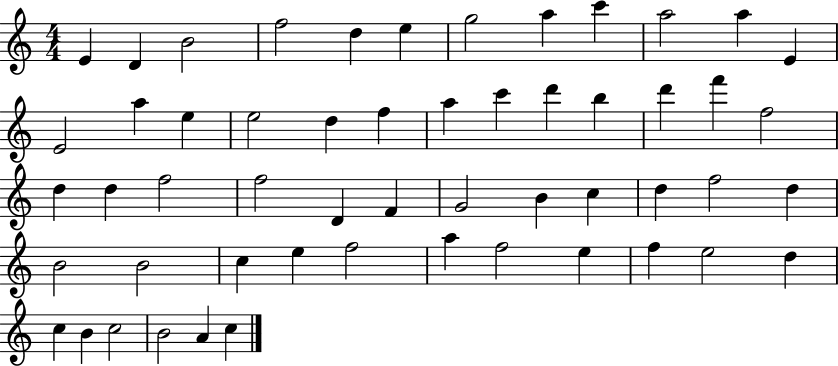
{
  \clef treble
  \numericTimeSignature
  \time 4/4
  \key c \major
  e'4 d'4 b'2 | f''2 d''4 e''4 | g''2 a''4 c'''4 | a''2 a''4 e'4 | \break e'2 a''4 e''4 | e''2 d''4 f''4 | a''4 c'''4 d'''4 b''4 | d'''4 f'''4 f''2 | \break d''4 d''4 f''2 | f''2 d'4 f'4 | g'2 b'4 c''4 | d''4 f''2 d''4 | \break b'2 b'2 | c''4 e''4 f''2 | a''4 f''2 e''4 | f''4 e''2 d''4 | \break c''4 b'4 c''2 | b'2 a'4 c''4 | \bar "|."
}